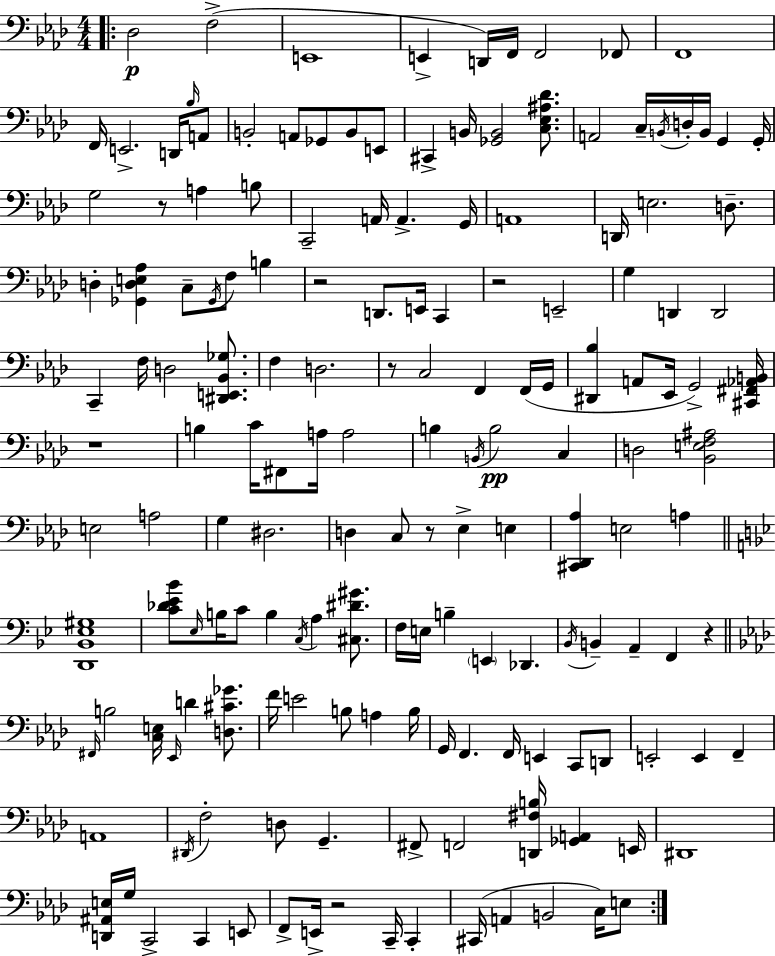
X:1
T:
M:4/4
L:1/8
K:Fm clef=bass
|: !p!D,4 (!accent!F,4 | =E,,8 | !accent!=E,,2 =D,,/2) F,,/2 F,,4 _F,, | F,,8 |
F,,/2 !accent!=E,,6 =D,,/2 {B,/2} =A,, | .=B,,4 =A,, _G,, =B,, =E,, | !accent!^C,,2 =B,,/2 [_G,,=B,,]4 [=C,E,^A,D]3/2 | =A,,4 !tenuto!C,/2 {/=B,,/2} .=D,/2 =B,,/2 G,,2 .G,,/2 |
G,4 z =A,2 =B, | !tenuto!C,,4 =A,,/2 !accent!=A,,3 G,,/2 | =A,,8 | =D,,/2 =E,6 !tenuto!=D,3/2 |
.=D,2 [_G,,=D,=E,A,]2 !tenuto!C, {/_G,,/2} F, =B,2 | z4 =D,,3/2 =E,,/2 C,,2 | z4 !tenuto!=E,,4 | G,2 =D,,2 =D,,4 |
!tenuto!C,,2 F,/2 =D,4 [^D,,=E,,B,,_G,]3/2 | F,2 =D,6 | z C,4 F,,2 (F,,/2 G,,/2 | [^D,,B,]2 =A,, E,,/2 !accent!G,,4) [^C,,^F,,_A,,=B,,]/2 |
z8 | =B,2 C/2 ^F,, =A,/2 =A,4 | =B,2 {/=B,,/2} !pp!=B,4 C,2 | =D,4 [B,,=E,F,^A,]4 |
=E,4 =A,4 | G,2 ^D,6 | =D,2 C, z !accent!E,2 =E,2 | [^C,,D,,A,]2 =E,4 =A,2 ||
K:Gm clef=bass
[D,,B,,E,^G,]8 | [C_DEB] {E,/2} =B,/2 C =B,2 {/C,/2} A,2 [^C,^D^G]3/2 | F,/2 =E,/2 !tenuto!=B,2 =E,,2 _D,,3 | {/B,,/2} !tenuto!=B,,2 !tenuto!A,,2 F,,2 z2 ||
K:Ab clef=bass
{^F,,/2} =B,4 [C,=E,]/2 {_E,,/2} =D2 [=D,^C_G]3/2 | F/2 =E4 =B, =A,2 =B,/2 | G,,/2 F,,3 F,,/2 =E,,2 C,, =D,, | .=E,,4 =E,,2 !tenuto!F,,2 |
=A,,8 | {/^D,,/2} .F,4 =D, !tenuto!G,,3 | !accent!^F,, =F,,4 [=D,,^F,=B,]/2 [_G,,=A,,]2 =E,,/2 | ^D,,8 |
[=D,,^A,,=E,]/2 G,/2 !accent!C,,4 C,,2 =E,, | !accent!F,, !accent!=E,,/2 z4 !tenuto!C,,/2 .C,,2 | (^C,,/2 =A,,2 =B,,4 =C,/2) =E, :|